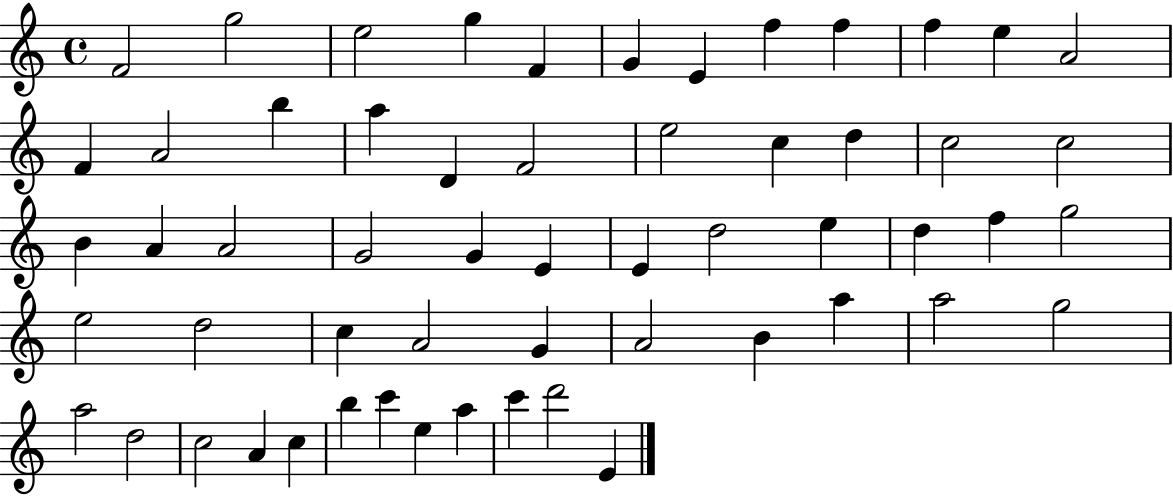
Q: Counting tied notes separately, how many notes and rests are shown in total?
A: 57